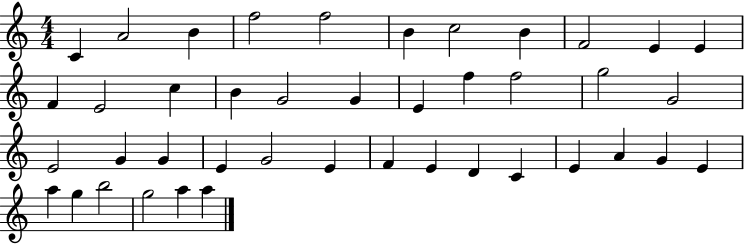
{
  \clef treble
  \numericTimeSignature
  \time 4/4
  \key c \major
  c'4 a'2 b'4 | f''2 f''2 | b'4 c''2 b'4 | f'2 e'4 e'4 | \break f'4 e'2 c''4 | b'4 g'2 g'4 | e'4 f''4 f''2 | g''2 g'2 | \break e'2 g'4 g'4 | e'4 g'2 e'4 | f'4 e'4 d'4 c'4 | e'4 a'4 g'4 e'4 | \break a''4 g''4 b''2 | g''2 a''4 a''4 | \bar "|."
}